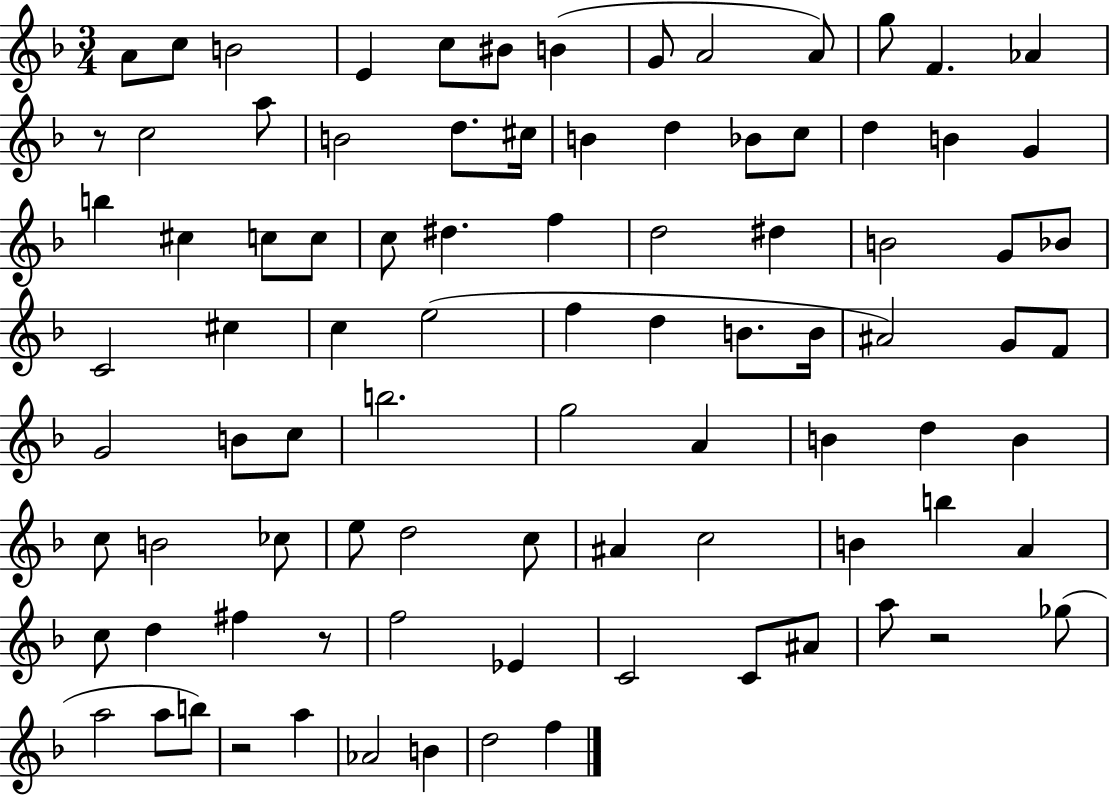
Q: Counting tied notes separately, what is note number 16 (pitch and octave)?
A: B4